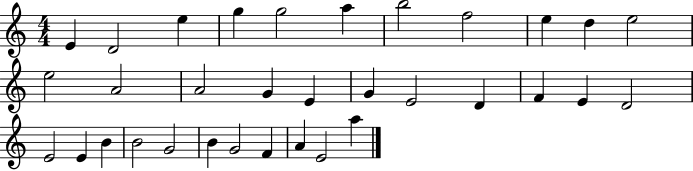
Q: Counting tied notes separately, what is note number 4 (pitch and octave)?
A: G5